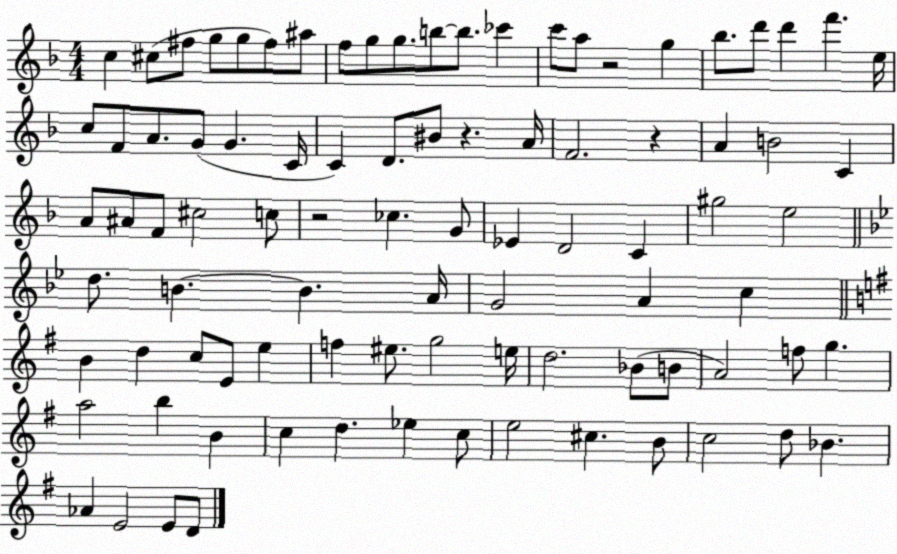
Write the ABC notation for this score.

X:1
T:
M:4/4
L:1/8
K:F
c2 (^c ^f g g ^f) ^a | f g g3/2 =b- =b3/2 _c'2 | c' a z4 g2 | b3/2 d' d'2 f'3 e/2 |
c F A3/2 (G G3 C/2 | C2) D3/2 ^B z3 A/2 | F6 z2 | A2 =B4 C2 |
A ^A F ^c4 =c | z4 _c3 G | _E2 D4 C2 | ^g4 e4 ||
K:Bb
d3/2 =B3- =B3 A/2 | G4 A2 c2 ||
K:G
B2 d2 c E e2 | =f2 ^e3/2 g4 =e/2 | d6 (_B =B | A4) =f g3 |
a4 b2 B2 | c2 d3 _e2 c | e4 ^c3 B | c4 d _B3 |
_A2 E4 E D |]